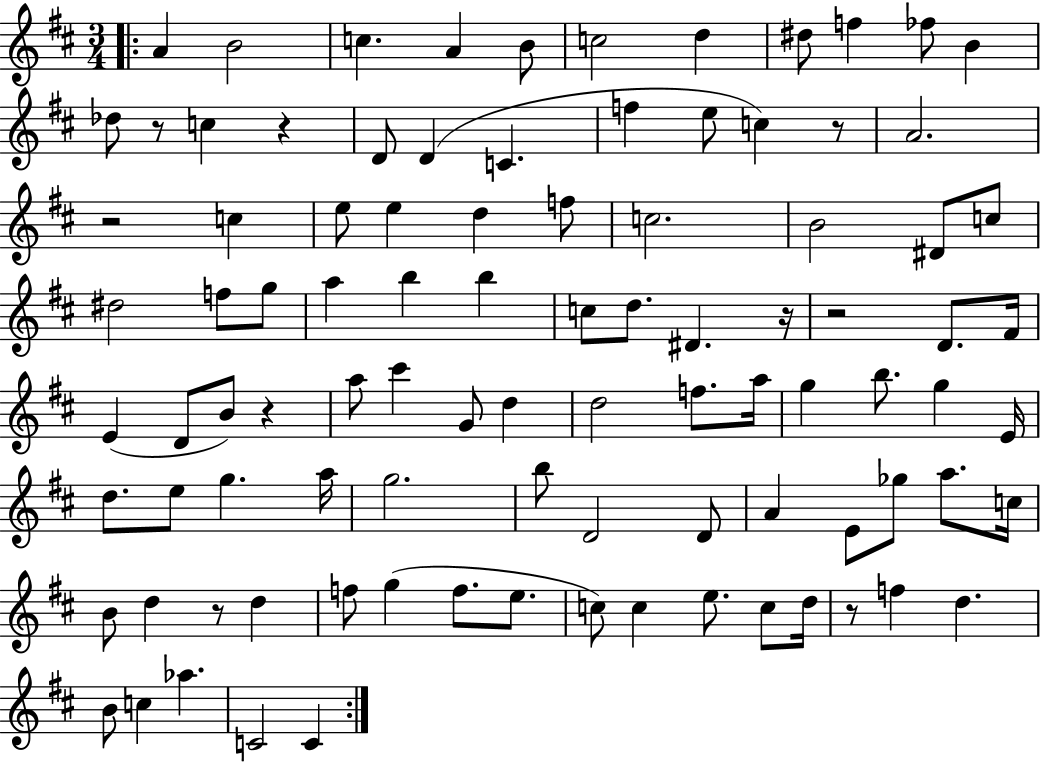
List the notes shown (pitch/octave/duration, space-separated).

A4/q B4/h C5/q. A4/q B4/e C5/h D5/q D#5/e F5/q Fb5/e B4/q Db5/e R/e C5/q R/q D4/e D4/q C4/q. F5/q E5/e C5/q R/e A4/h. R/h C5/q E5/e E5/q D5/q F5/e C5/h. B4/h D#4/e C5/e D#5/h F5/e G5/e A5/q B5/q B5/q C5/e D5/e. D#4/q. R/s R/h D4/e. F#4/s E4/q D4/e B4/e R/q A5/e C#6/q G4/e D5/q D5/h F5/e. A5/s G5/q B5/e. G5/q E4/s D5/e. E5/e G5/q. A5/s G5/h. B5/e D4/h D4/e A4/q E4/e Gb5/e A5/e. C5/s B4/e D5/q R/e D5/q F5/e G5/q F5/e. E5/e. C5/e C5/q E5/e. C5/e D5/s R/e F5/q D5/q. B4/e C5/q Ab5/q. C4/h C4/q